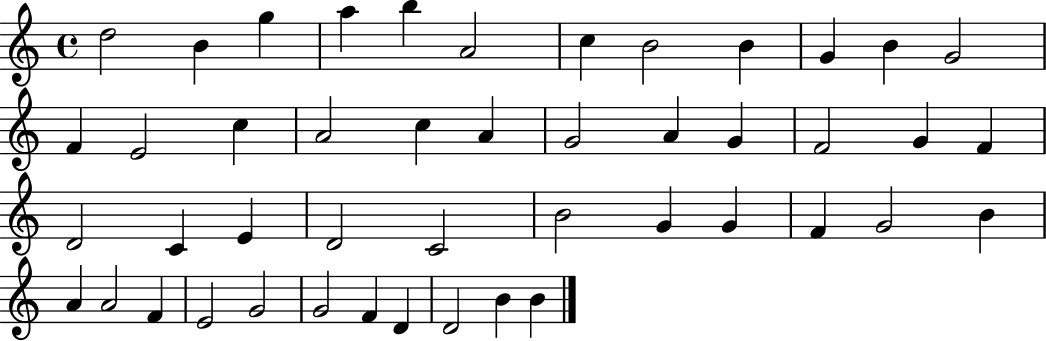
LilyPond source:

{
  \clef treble
  \time 4/4
  \defaultTimeSignature
  \key c \major
  d''2 b'4 g''4 | a''4 b''4 a'2 | c''4 b'2 b'4 | g'4 b'4 g'2 | \break f'4 e'2 c''4 | a'2 c''4 a'4 | g'2 a'4 g'4 | f'2 g'4 f'4 | \break d'2 c'4 e'4 | d'2 c'2 | b'2 g'4 g'4 | f'4 g'2 b'4 | \break a'4 a'2 f'4 | e'2 g'2 | g'2 f'4 d'4 | d'2 b'4 b'4 | \break \bar "|."
}